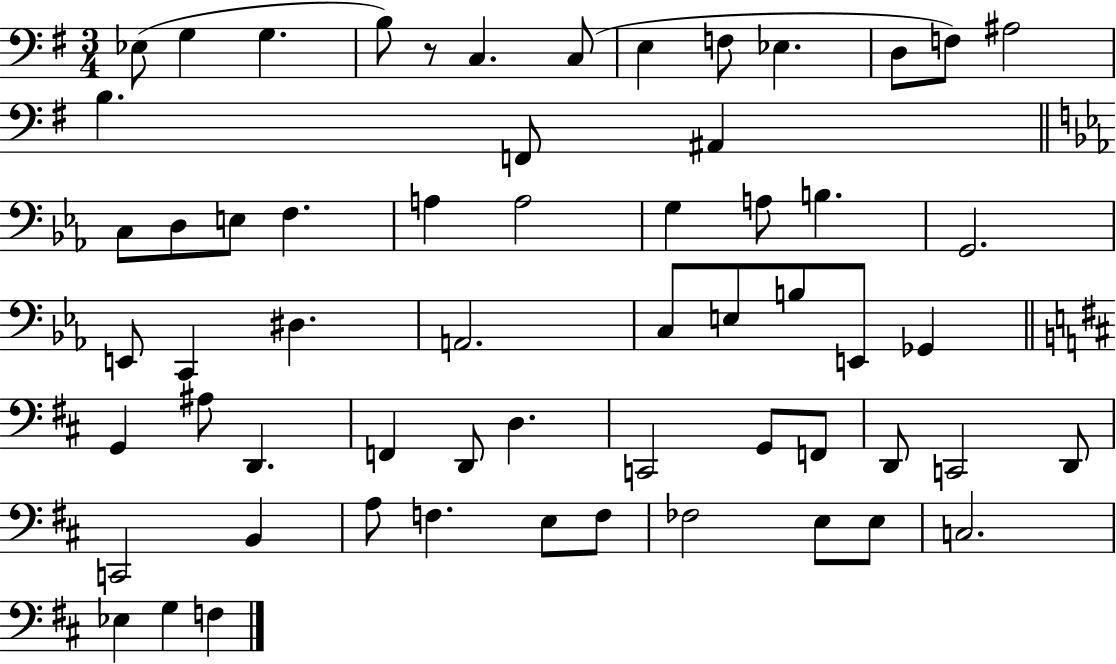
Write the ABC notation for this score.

X:1
T:
M:3/4
L:1/8
K:G clef=bass
(_E, G,2 G,3 | B,) z C,3 (C, | E,2 =F, _E,3 | D, =F,) ^A,4 |
B,3 =F,, ^A,,2 ||
K:Cm clef=bass
C, D, =E, F,3 | =A,2 =A,4 | G,2 =A, =B,3 | G,,6 |
=E,, C,,2 ^D,3 | =A,,6 | C, =E, =B, =E,, _G,,2 ||
K:Bm clef=bass
G,,2 ^A, D,,3 | =F,,2 D,, D,3 | =C,,4 G,, =F,, | D,, =C,,4 D,, |
=C,,4 B,,2 | A, =F,3 E, =F, | _F,4 E, E, | =C,6 |
_E,2 G,2 =F,2 |]